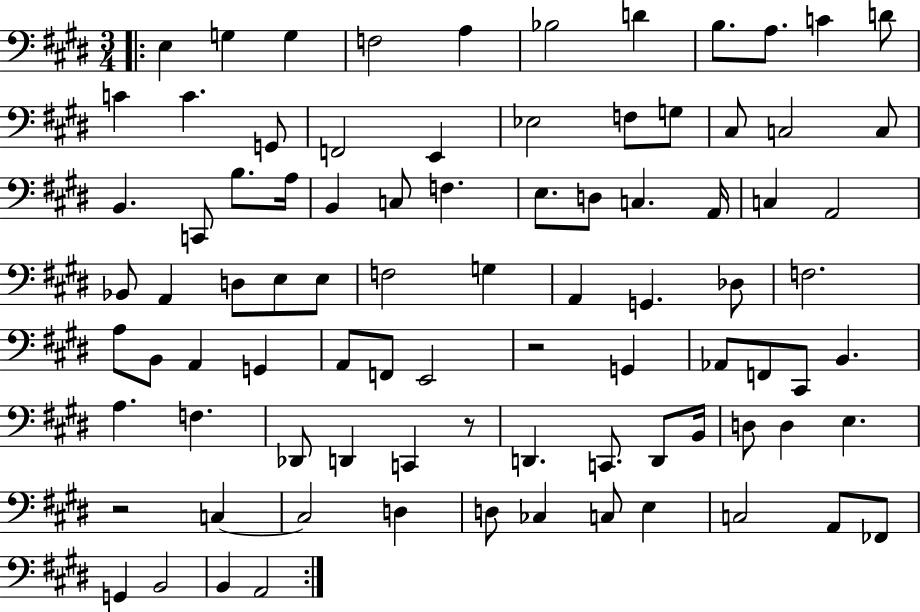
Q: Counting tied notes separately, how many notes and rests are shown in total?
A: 87